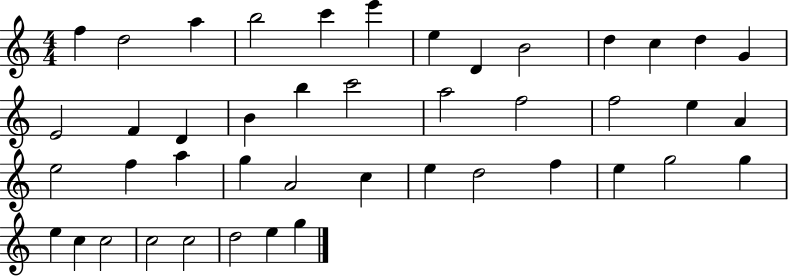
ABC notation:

X:1
T:
M:4/4
L:1/8
K:C
f2 d4 a2 | b4 c'2 e'2 | e2 D2 B4 | d2 c2 d2 G2 |
E4 F2 D2 | B2 b2 c'4 | a4 f4 | f4 e2 A2 |
e4 f2 a2 | g2 A4 c2 | e2 d4 f2 | e2 g4 g2 |
e2 c2 c4 | c4 c4 | d4 e2 g2 |]